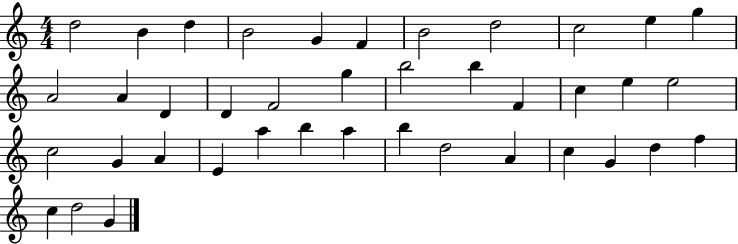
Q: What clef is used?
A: treble